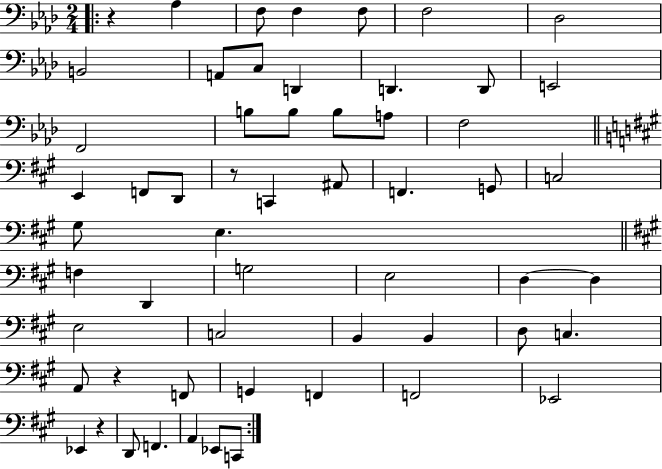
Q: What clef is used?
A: bass